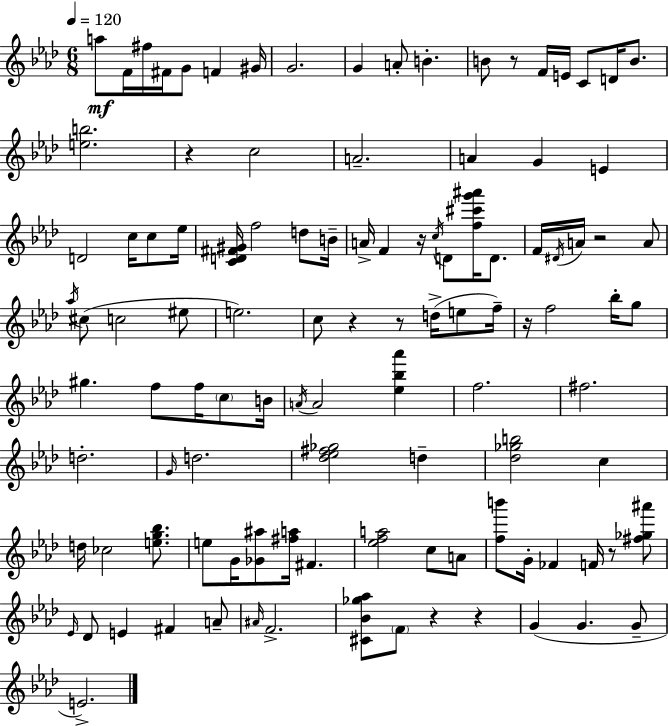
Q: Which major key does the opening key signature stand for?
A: Ab major